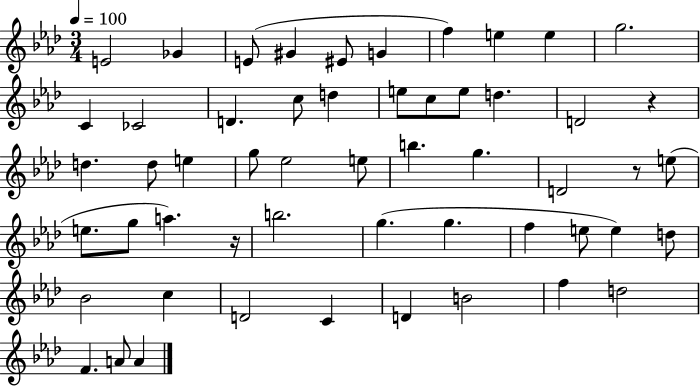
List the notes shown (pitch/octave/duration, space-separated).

E4/h Gb4/q E4/e G#4/q E#4/e G4/q F5/q E5/q E5/q G5/h. C4/q Cb4/h D4/q. C5/e D5/q E5/e C5/e E5/e D5/q. D4/h R/q D5/q. D5/e E5/q G5/e Eb5/h E5/e B5/q. G5/q. D4/h R/e E5/e E5/e. G5/e A5/q. R/s B5/h. G5/q. G5/q. F5/q E5/e E5/q D5/e Bb4/h C5/q D4/h C4/q D4/q B4/h F5/q D5/h F4/q. A4/e A4/q